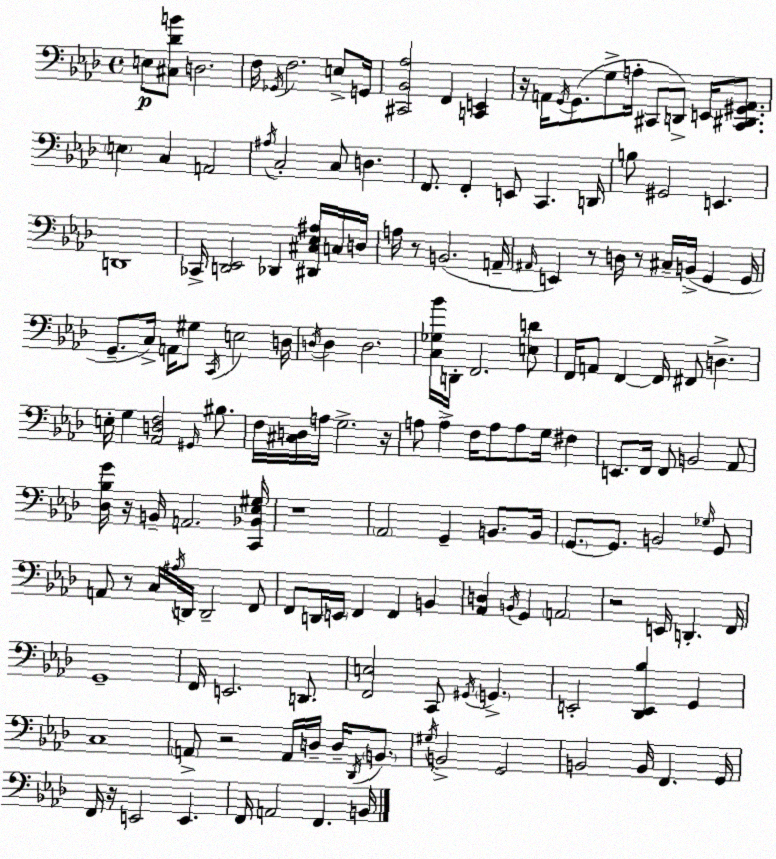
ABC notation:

X:1
T:
M:C
L:1/8
K:Ab clef=bass
!p!=E, [^C,D=B] =D,6 | F,/2 {/_G,,/2} F,6 !accent!=E, =G,,/2 | [^C,,B,,A,]4 F,,2 [=C,,=E,,]2 | z/2 =A,,/2 {/G,,/2} (G,,3/2 !accent!G, .=A,/2 ^C,, !accent!=D,,) =E,,/2 [^C,,^D,,^G,,=A,,]3/2 |
=E,2 C,2 =A,,4 | {/^A,/2} .C,4 C, =D,3 | F,,3/2 .F,,2 =E,, C,,3 =D,,/2 | =B, ^G,,4 =E,,3 |
=D,,8 | !accent!_C,,/2 [=D,,E,,]4 _D,,2 [^D,,^C,E,^A,]/2 =C,/2 =D,/2 | =A,/2 z (=B,,6 !tenuto!=A,,/2 | {^A,,/2} =E,,2) z =D,/2 z !tenuto!^C,/2 (!accent!=B,,/2 G,,2 G,,/2 |
!tenuto!G,,3/2 !accent!C,/2) =A,,/2 ^G, {/C,,/2} =E,4 =D,/2 | {/=D,/2} =D,2 =D,6 | [C,_G,B]/2 .=D,,/2 F,,6 [=E,=D] | F,,/2 =A,, F,,2- F,,/2 ^F,, !accent!=D,3 |
.=E,/2 G,2 [A,,=D,F,]4 {^G,,/2} ^B,3/2 | F,/2 [^C,=D,]/2 =A,/2 !accent!G,6 z/2 | =A, !accent!=A,2 F,/2 =A, =A, G,/2 ^F,2 | =E,,3/2 F,,/2 F,, =B,,4 A,, |
[D,B,G]/2 z/2 !tenuto!=B,,/2 =A,,6 [C,,_B,,E,^G,]/2 | z8 | A,,4 !tenuto!G,,2 =B,,3/2 =B,,/2 | G,,3/2- G,,3/2 =B,,4 {_G,/2} =G,, |
=A,, z C,/2 {/^A,/2} =D,,/2 !tenuto!=D,,4 F,, | F,, =D,,/2 =E,,/2 F,,2 F,,2 =B,,2 | [A,,=D,]2 {/=B,,/2} G,,2 =A,,4 | z4 =E,,/2 .=D,,3 F,,/2 |
!tenuto!G,,8 | F,,/2 =E,,6 =D,,3/2 | [F,,=E,]4 C,, {/^G,,/2} !accent!=G,,3 | .=E,,4 [D,,=E,,B,]2 G,,2 |
C,8 | !accent!=A,, z4 =A,,/2 !tenuto!=D,/2 !tenuto!=D,/2 {/_D,,/2} =B,,3/2 | {/^G,/2} !accent!=B,,4 =G,,4 | =B,,4 =B,,/2 F,,3 G,,/2 |
F,,/2 z/2 =E,,4 =E,,3 | F,,/2 =A,,4 F,,3 =B,,/2 |]